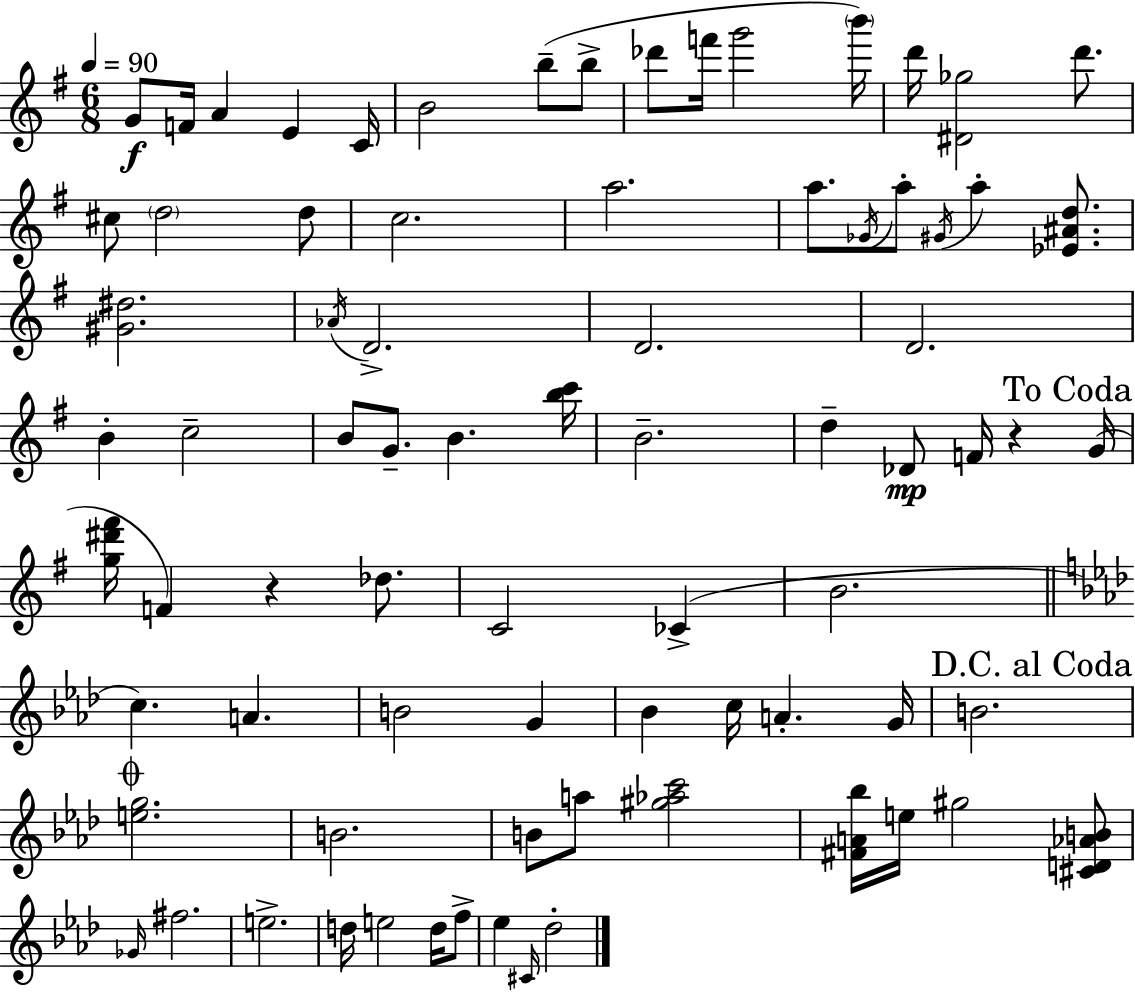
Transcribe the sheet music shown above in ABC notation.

X:1
T:
M:6/8
L:1/8
Q:1/4=90
K:G
!f!G =F/2 A2 E2 C/2 | B4 (!tenuto!b !accent!b | _d' =f'/2 g'4 b'/2) | d'/2 [^D_g]4 =d'3/2 |
^c d4 d | c6 | a6 | a3/2 {/_G/2} .a {/^G/2} .a2 [_E^Ad]3/2 |
[^G^d]6 | {/_A/2} !accent!D6 | D6 | D6 |
.B2 !tenuto!c4 | B !tenuto!G3/2 B3 [bc']/2 | !tenuto!B6 | !tenuto!d2 !mp!_D =F/2 z2 (G/2 "^To Coda"|
[g^d'f']/2 =F2) z2 _d3/2 | C4 (!accent!_C2 | B6 ||
K:Ab
c3) =A3 | =B4 G2 | B2 c/2 .=A3 G/2 | =B6 "^D.C. al Coda"|
!coda![=eg]6 | =B6 | =B =a [^g_ac']4 | [^F=Ab]/2 =e/2 ^g4 [^C=D_A=B] |
{_G/2} ^f6 | !accent!=e6 | =d/2 =e4 =d/2 !accent!f | e2 {^C/2} .d4 |]